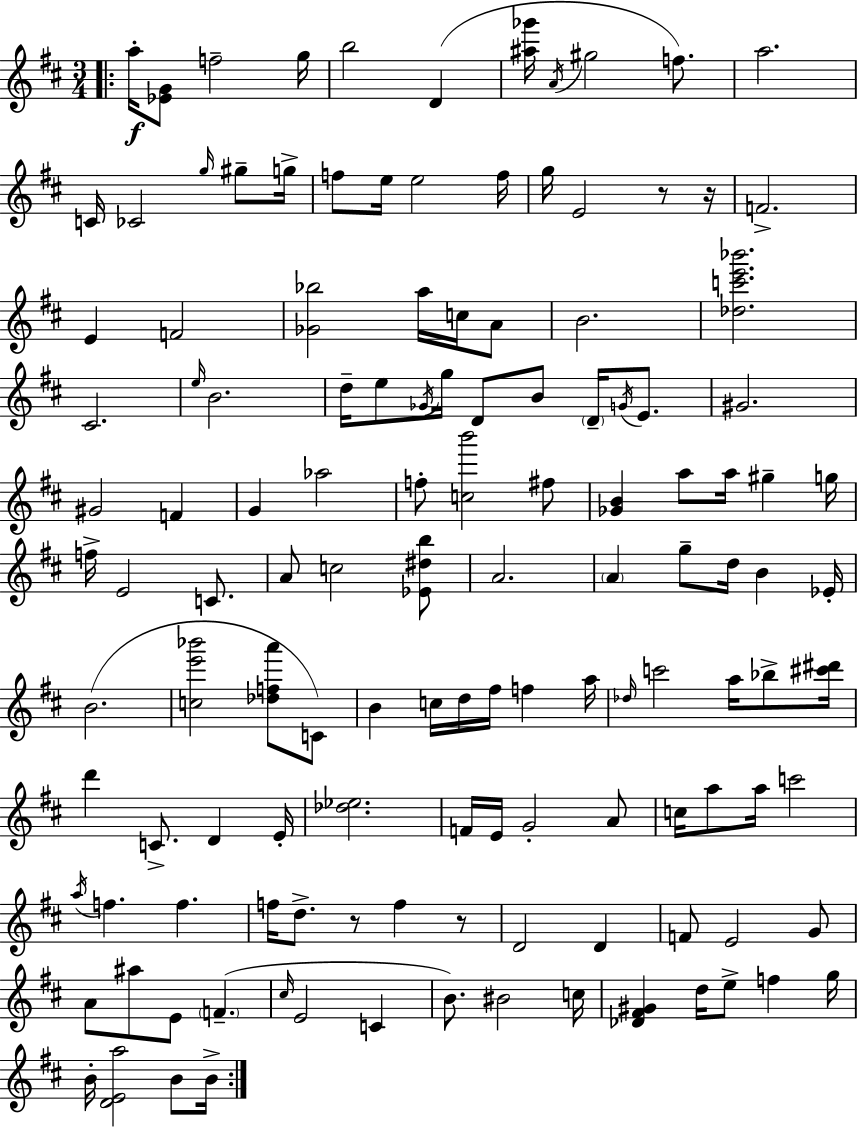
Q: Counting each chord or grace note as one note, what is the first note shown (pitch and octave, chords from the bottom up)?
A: A5